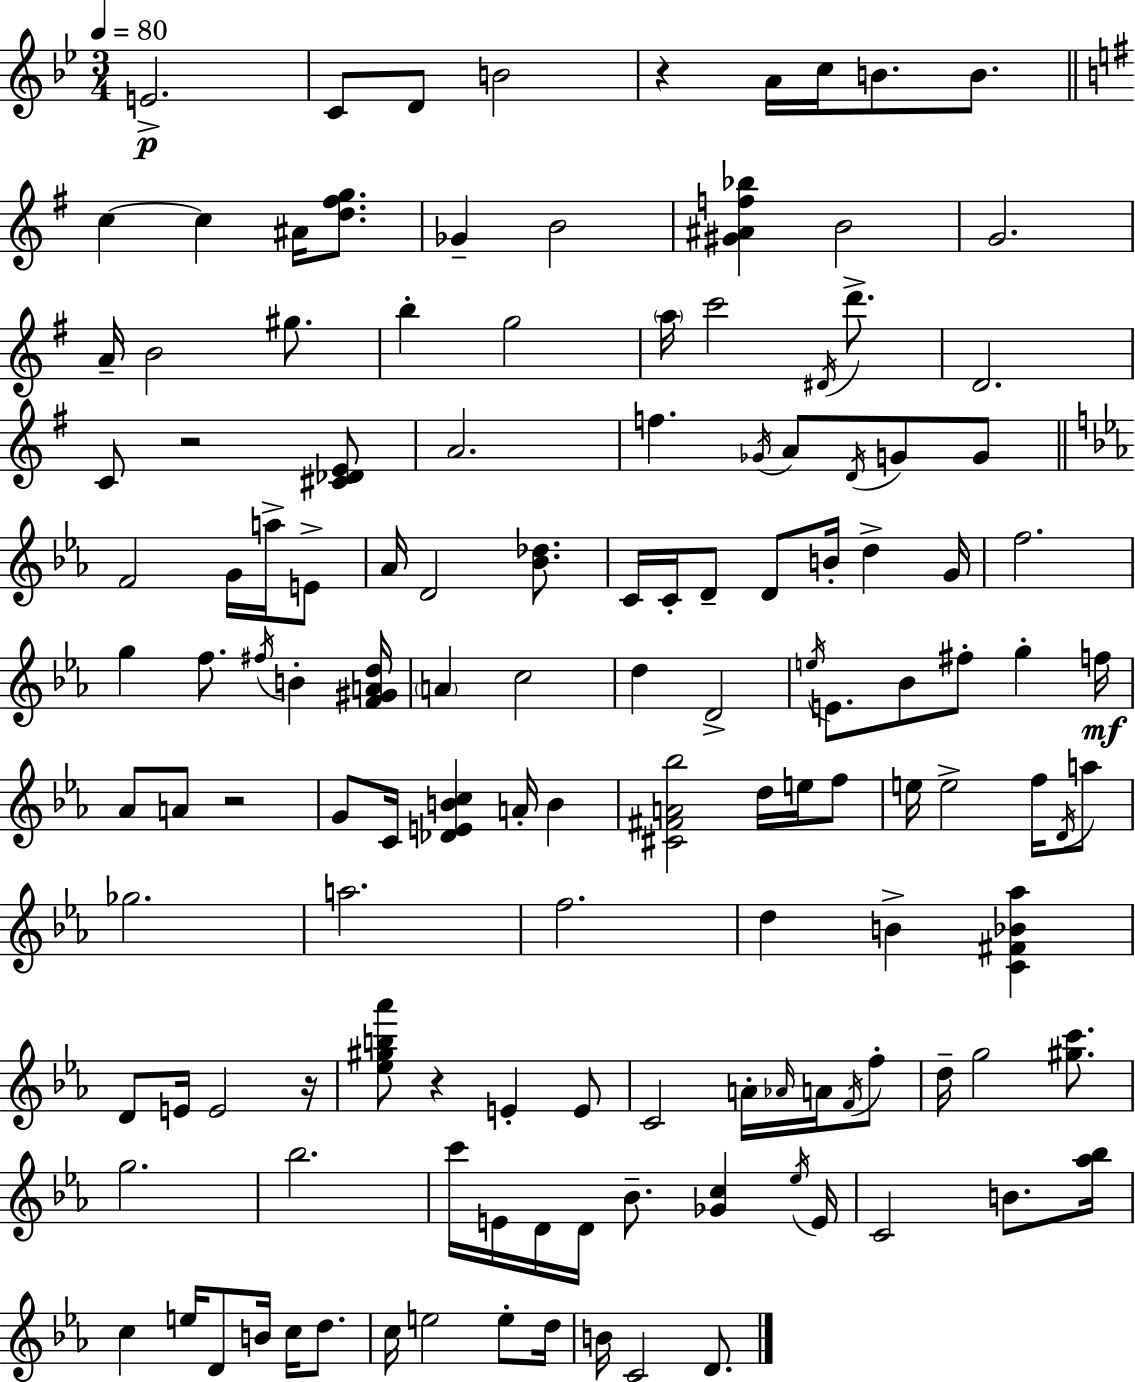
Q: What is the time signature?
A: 3/4